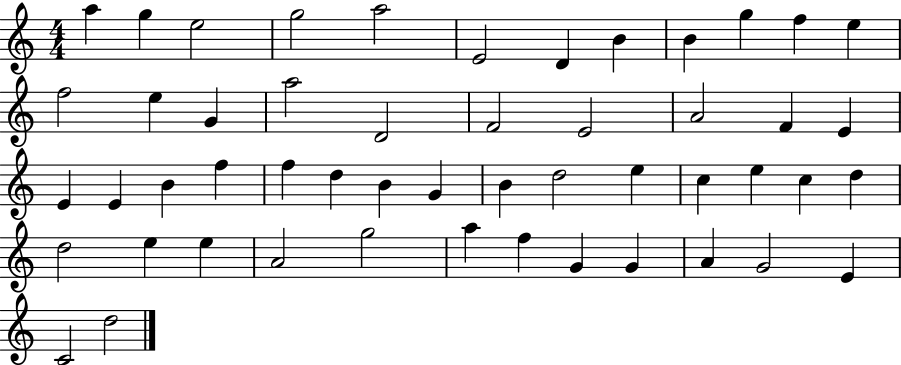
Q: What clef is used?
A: treble